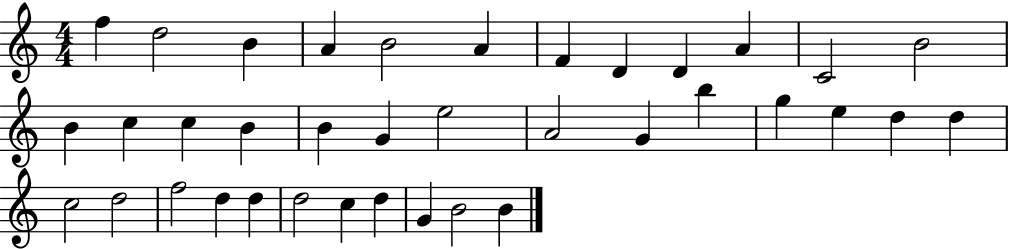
X:1
T:
M:4/4
L:1/8
K:C
f2 d4 B2 | A2 B4 A2 | F2 D2 D2 A2 | C4 B4 |
B2 c2 c2 B2 | B2 G2 e4 | A4 G2 b2 | g2 e2 d2 d2 |
c4 d4 | f4 d2 d2 | d4 c2 d2 | G2 B4 B2 |]